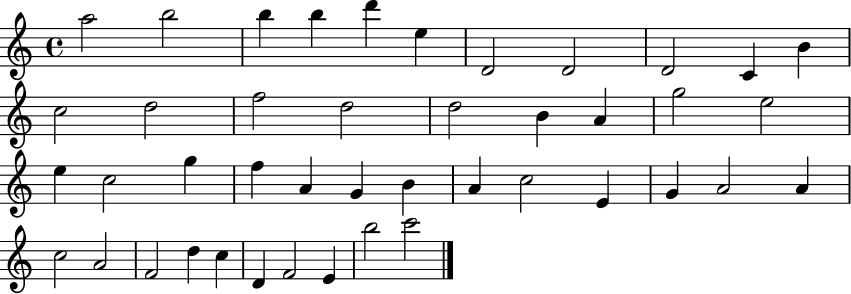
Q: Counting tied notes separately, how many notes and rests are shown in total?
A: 43